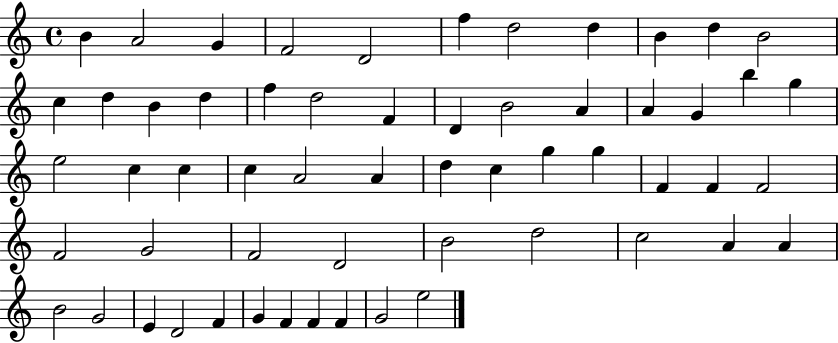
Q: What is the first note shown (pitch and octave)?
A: B4